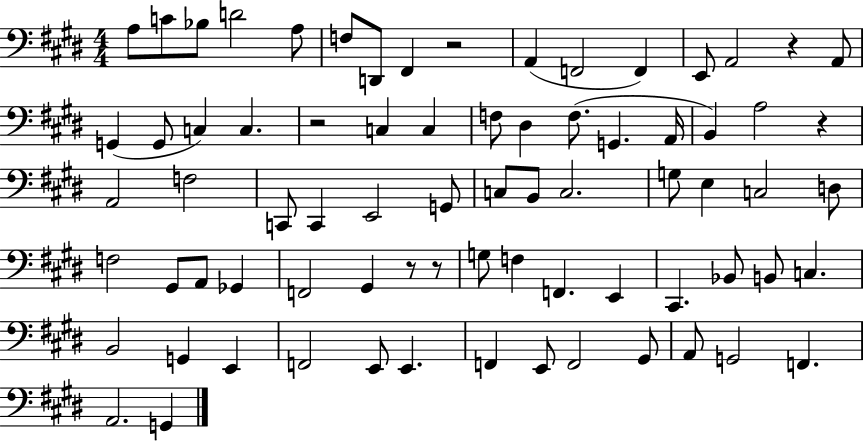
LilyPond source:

{
  \clef bass
  \numericTimeSignature
  \time 4/4
  \key e \major
  a8 c'8 bes8 d'2 a8 | f8 d,8 fis,4 r2 | a,4( f,2 f,4) | e,8 a,2 r4 a,8 | \break g,4( g,8 c4) c4. | r2 c4 c4 | f8 dis4 f8.( g,4. a,16 | b,4) a2 r4 | \break a,2 f2 | c,8 c,4 e,2 g,8 | c8 b,8 c2. | g8 e4 c2 d8 | \break f2 gis,8 a,8 ges,4 | f,2 gis,4 r8 r8 | g8 f4 f,4. e,4 | cis,4. bes,8 b,8 c4. | \break b,2 g,4 e,4 | f,2 e,8 e,4. | f,4 e,8 f,2 gis,8 | a,8 g,2 f,4. | \break a,2. g,4 | \bar "|."
}